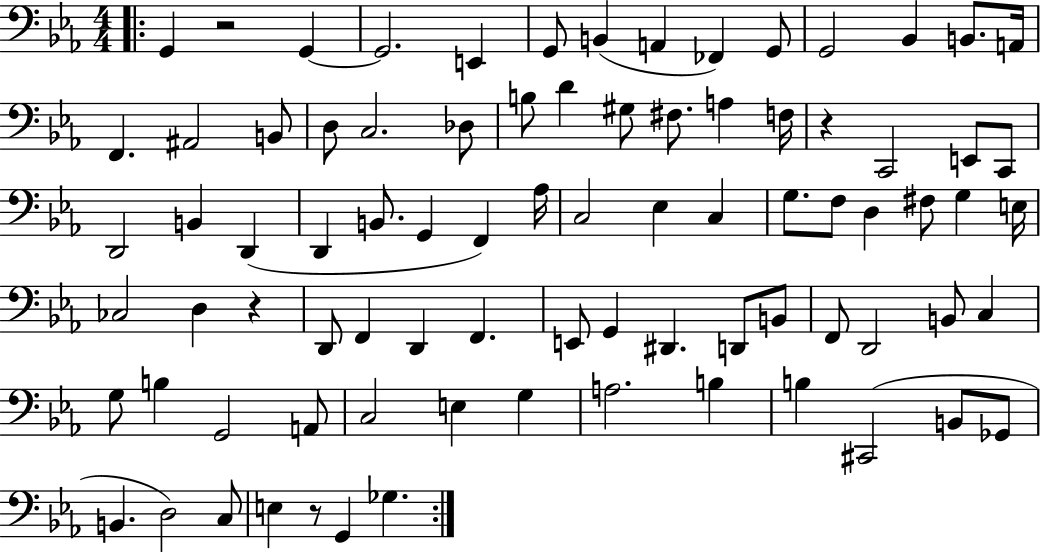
G2/q R/h G2/q G2/h. E2/q G2/e B2/q A2/q Fb2/q G2/e G2/h Bb2/q B2/e. A2/s F2/q. A#2/h B2/e D3/e C3/h. Db3/e B3/e D4/q G#3/e F#3/e. A3/q F3/s R/q C2/h E2/e C2/e D2/h B2/q D2/q D2/q B2/e. G2/q F2/q Ab3/s C3/h Eb3/q C3/q G3/e. F3/e D3/q F#3/e G3/q E3/s Cb3/h D3/q R/q D2/e F2/q D2/q F2/q. E2/e G2/q D#2/q. D2/e B2/e F2/e D2/h B2/e C3/q G3/e B3/q G2/h A2/e C3/h E3/q G3/q A3/h. B3/q B3/q C#2/h B2/e Gb2/e B2/q. D3/h C3/e E3/q R/e G2/q Gb3/q.